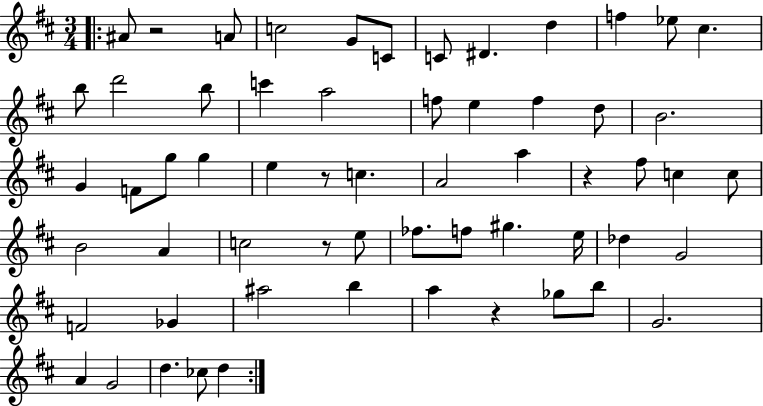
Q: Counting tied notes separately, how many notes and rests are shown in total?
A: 60